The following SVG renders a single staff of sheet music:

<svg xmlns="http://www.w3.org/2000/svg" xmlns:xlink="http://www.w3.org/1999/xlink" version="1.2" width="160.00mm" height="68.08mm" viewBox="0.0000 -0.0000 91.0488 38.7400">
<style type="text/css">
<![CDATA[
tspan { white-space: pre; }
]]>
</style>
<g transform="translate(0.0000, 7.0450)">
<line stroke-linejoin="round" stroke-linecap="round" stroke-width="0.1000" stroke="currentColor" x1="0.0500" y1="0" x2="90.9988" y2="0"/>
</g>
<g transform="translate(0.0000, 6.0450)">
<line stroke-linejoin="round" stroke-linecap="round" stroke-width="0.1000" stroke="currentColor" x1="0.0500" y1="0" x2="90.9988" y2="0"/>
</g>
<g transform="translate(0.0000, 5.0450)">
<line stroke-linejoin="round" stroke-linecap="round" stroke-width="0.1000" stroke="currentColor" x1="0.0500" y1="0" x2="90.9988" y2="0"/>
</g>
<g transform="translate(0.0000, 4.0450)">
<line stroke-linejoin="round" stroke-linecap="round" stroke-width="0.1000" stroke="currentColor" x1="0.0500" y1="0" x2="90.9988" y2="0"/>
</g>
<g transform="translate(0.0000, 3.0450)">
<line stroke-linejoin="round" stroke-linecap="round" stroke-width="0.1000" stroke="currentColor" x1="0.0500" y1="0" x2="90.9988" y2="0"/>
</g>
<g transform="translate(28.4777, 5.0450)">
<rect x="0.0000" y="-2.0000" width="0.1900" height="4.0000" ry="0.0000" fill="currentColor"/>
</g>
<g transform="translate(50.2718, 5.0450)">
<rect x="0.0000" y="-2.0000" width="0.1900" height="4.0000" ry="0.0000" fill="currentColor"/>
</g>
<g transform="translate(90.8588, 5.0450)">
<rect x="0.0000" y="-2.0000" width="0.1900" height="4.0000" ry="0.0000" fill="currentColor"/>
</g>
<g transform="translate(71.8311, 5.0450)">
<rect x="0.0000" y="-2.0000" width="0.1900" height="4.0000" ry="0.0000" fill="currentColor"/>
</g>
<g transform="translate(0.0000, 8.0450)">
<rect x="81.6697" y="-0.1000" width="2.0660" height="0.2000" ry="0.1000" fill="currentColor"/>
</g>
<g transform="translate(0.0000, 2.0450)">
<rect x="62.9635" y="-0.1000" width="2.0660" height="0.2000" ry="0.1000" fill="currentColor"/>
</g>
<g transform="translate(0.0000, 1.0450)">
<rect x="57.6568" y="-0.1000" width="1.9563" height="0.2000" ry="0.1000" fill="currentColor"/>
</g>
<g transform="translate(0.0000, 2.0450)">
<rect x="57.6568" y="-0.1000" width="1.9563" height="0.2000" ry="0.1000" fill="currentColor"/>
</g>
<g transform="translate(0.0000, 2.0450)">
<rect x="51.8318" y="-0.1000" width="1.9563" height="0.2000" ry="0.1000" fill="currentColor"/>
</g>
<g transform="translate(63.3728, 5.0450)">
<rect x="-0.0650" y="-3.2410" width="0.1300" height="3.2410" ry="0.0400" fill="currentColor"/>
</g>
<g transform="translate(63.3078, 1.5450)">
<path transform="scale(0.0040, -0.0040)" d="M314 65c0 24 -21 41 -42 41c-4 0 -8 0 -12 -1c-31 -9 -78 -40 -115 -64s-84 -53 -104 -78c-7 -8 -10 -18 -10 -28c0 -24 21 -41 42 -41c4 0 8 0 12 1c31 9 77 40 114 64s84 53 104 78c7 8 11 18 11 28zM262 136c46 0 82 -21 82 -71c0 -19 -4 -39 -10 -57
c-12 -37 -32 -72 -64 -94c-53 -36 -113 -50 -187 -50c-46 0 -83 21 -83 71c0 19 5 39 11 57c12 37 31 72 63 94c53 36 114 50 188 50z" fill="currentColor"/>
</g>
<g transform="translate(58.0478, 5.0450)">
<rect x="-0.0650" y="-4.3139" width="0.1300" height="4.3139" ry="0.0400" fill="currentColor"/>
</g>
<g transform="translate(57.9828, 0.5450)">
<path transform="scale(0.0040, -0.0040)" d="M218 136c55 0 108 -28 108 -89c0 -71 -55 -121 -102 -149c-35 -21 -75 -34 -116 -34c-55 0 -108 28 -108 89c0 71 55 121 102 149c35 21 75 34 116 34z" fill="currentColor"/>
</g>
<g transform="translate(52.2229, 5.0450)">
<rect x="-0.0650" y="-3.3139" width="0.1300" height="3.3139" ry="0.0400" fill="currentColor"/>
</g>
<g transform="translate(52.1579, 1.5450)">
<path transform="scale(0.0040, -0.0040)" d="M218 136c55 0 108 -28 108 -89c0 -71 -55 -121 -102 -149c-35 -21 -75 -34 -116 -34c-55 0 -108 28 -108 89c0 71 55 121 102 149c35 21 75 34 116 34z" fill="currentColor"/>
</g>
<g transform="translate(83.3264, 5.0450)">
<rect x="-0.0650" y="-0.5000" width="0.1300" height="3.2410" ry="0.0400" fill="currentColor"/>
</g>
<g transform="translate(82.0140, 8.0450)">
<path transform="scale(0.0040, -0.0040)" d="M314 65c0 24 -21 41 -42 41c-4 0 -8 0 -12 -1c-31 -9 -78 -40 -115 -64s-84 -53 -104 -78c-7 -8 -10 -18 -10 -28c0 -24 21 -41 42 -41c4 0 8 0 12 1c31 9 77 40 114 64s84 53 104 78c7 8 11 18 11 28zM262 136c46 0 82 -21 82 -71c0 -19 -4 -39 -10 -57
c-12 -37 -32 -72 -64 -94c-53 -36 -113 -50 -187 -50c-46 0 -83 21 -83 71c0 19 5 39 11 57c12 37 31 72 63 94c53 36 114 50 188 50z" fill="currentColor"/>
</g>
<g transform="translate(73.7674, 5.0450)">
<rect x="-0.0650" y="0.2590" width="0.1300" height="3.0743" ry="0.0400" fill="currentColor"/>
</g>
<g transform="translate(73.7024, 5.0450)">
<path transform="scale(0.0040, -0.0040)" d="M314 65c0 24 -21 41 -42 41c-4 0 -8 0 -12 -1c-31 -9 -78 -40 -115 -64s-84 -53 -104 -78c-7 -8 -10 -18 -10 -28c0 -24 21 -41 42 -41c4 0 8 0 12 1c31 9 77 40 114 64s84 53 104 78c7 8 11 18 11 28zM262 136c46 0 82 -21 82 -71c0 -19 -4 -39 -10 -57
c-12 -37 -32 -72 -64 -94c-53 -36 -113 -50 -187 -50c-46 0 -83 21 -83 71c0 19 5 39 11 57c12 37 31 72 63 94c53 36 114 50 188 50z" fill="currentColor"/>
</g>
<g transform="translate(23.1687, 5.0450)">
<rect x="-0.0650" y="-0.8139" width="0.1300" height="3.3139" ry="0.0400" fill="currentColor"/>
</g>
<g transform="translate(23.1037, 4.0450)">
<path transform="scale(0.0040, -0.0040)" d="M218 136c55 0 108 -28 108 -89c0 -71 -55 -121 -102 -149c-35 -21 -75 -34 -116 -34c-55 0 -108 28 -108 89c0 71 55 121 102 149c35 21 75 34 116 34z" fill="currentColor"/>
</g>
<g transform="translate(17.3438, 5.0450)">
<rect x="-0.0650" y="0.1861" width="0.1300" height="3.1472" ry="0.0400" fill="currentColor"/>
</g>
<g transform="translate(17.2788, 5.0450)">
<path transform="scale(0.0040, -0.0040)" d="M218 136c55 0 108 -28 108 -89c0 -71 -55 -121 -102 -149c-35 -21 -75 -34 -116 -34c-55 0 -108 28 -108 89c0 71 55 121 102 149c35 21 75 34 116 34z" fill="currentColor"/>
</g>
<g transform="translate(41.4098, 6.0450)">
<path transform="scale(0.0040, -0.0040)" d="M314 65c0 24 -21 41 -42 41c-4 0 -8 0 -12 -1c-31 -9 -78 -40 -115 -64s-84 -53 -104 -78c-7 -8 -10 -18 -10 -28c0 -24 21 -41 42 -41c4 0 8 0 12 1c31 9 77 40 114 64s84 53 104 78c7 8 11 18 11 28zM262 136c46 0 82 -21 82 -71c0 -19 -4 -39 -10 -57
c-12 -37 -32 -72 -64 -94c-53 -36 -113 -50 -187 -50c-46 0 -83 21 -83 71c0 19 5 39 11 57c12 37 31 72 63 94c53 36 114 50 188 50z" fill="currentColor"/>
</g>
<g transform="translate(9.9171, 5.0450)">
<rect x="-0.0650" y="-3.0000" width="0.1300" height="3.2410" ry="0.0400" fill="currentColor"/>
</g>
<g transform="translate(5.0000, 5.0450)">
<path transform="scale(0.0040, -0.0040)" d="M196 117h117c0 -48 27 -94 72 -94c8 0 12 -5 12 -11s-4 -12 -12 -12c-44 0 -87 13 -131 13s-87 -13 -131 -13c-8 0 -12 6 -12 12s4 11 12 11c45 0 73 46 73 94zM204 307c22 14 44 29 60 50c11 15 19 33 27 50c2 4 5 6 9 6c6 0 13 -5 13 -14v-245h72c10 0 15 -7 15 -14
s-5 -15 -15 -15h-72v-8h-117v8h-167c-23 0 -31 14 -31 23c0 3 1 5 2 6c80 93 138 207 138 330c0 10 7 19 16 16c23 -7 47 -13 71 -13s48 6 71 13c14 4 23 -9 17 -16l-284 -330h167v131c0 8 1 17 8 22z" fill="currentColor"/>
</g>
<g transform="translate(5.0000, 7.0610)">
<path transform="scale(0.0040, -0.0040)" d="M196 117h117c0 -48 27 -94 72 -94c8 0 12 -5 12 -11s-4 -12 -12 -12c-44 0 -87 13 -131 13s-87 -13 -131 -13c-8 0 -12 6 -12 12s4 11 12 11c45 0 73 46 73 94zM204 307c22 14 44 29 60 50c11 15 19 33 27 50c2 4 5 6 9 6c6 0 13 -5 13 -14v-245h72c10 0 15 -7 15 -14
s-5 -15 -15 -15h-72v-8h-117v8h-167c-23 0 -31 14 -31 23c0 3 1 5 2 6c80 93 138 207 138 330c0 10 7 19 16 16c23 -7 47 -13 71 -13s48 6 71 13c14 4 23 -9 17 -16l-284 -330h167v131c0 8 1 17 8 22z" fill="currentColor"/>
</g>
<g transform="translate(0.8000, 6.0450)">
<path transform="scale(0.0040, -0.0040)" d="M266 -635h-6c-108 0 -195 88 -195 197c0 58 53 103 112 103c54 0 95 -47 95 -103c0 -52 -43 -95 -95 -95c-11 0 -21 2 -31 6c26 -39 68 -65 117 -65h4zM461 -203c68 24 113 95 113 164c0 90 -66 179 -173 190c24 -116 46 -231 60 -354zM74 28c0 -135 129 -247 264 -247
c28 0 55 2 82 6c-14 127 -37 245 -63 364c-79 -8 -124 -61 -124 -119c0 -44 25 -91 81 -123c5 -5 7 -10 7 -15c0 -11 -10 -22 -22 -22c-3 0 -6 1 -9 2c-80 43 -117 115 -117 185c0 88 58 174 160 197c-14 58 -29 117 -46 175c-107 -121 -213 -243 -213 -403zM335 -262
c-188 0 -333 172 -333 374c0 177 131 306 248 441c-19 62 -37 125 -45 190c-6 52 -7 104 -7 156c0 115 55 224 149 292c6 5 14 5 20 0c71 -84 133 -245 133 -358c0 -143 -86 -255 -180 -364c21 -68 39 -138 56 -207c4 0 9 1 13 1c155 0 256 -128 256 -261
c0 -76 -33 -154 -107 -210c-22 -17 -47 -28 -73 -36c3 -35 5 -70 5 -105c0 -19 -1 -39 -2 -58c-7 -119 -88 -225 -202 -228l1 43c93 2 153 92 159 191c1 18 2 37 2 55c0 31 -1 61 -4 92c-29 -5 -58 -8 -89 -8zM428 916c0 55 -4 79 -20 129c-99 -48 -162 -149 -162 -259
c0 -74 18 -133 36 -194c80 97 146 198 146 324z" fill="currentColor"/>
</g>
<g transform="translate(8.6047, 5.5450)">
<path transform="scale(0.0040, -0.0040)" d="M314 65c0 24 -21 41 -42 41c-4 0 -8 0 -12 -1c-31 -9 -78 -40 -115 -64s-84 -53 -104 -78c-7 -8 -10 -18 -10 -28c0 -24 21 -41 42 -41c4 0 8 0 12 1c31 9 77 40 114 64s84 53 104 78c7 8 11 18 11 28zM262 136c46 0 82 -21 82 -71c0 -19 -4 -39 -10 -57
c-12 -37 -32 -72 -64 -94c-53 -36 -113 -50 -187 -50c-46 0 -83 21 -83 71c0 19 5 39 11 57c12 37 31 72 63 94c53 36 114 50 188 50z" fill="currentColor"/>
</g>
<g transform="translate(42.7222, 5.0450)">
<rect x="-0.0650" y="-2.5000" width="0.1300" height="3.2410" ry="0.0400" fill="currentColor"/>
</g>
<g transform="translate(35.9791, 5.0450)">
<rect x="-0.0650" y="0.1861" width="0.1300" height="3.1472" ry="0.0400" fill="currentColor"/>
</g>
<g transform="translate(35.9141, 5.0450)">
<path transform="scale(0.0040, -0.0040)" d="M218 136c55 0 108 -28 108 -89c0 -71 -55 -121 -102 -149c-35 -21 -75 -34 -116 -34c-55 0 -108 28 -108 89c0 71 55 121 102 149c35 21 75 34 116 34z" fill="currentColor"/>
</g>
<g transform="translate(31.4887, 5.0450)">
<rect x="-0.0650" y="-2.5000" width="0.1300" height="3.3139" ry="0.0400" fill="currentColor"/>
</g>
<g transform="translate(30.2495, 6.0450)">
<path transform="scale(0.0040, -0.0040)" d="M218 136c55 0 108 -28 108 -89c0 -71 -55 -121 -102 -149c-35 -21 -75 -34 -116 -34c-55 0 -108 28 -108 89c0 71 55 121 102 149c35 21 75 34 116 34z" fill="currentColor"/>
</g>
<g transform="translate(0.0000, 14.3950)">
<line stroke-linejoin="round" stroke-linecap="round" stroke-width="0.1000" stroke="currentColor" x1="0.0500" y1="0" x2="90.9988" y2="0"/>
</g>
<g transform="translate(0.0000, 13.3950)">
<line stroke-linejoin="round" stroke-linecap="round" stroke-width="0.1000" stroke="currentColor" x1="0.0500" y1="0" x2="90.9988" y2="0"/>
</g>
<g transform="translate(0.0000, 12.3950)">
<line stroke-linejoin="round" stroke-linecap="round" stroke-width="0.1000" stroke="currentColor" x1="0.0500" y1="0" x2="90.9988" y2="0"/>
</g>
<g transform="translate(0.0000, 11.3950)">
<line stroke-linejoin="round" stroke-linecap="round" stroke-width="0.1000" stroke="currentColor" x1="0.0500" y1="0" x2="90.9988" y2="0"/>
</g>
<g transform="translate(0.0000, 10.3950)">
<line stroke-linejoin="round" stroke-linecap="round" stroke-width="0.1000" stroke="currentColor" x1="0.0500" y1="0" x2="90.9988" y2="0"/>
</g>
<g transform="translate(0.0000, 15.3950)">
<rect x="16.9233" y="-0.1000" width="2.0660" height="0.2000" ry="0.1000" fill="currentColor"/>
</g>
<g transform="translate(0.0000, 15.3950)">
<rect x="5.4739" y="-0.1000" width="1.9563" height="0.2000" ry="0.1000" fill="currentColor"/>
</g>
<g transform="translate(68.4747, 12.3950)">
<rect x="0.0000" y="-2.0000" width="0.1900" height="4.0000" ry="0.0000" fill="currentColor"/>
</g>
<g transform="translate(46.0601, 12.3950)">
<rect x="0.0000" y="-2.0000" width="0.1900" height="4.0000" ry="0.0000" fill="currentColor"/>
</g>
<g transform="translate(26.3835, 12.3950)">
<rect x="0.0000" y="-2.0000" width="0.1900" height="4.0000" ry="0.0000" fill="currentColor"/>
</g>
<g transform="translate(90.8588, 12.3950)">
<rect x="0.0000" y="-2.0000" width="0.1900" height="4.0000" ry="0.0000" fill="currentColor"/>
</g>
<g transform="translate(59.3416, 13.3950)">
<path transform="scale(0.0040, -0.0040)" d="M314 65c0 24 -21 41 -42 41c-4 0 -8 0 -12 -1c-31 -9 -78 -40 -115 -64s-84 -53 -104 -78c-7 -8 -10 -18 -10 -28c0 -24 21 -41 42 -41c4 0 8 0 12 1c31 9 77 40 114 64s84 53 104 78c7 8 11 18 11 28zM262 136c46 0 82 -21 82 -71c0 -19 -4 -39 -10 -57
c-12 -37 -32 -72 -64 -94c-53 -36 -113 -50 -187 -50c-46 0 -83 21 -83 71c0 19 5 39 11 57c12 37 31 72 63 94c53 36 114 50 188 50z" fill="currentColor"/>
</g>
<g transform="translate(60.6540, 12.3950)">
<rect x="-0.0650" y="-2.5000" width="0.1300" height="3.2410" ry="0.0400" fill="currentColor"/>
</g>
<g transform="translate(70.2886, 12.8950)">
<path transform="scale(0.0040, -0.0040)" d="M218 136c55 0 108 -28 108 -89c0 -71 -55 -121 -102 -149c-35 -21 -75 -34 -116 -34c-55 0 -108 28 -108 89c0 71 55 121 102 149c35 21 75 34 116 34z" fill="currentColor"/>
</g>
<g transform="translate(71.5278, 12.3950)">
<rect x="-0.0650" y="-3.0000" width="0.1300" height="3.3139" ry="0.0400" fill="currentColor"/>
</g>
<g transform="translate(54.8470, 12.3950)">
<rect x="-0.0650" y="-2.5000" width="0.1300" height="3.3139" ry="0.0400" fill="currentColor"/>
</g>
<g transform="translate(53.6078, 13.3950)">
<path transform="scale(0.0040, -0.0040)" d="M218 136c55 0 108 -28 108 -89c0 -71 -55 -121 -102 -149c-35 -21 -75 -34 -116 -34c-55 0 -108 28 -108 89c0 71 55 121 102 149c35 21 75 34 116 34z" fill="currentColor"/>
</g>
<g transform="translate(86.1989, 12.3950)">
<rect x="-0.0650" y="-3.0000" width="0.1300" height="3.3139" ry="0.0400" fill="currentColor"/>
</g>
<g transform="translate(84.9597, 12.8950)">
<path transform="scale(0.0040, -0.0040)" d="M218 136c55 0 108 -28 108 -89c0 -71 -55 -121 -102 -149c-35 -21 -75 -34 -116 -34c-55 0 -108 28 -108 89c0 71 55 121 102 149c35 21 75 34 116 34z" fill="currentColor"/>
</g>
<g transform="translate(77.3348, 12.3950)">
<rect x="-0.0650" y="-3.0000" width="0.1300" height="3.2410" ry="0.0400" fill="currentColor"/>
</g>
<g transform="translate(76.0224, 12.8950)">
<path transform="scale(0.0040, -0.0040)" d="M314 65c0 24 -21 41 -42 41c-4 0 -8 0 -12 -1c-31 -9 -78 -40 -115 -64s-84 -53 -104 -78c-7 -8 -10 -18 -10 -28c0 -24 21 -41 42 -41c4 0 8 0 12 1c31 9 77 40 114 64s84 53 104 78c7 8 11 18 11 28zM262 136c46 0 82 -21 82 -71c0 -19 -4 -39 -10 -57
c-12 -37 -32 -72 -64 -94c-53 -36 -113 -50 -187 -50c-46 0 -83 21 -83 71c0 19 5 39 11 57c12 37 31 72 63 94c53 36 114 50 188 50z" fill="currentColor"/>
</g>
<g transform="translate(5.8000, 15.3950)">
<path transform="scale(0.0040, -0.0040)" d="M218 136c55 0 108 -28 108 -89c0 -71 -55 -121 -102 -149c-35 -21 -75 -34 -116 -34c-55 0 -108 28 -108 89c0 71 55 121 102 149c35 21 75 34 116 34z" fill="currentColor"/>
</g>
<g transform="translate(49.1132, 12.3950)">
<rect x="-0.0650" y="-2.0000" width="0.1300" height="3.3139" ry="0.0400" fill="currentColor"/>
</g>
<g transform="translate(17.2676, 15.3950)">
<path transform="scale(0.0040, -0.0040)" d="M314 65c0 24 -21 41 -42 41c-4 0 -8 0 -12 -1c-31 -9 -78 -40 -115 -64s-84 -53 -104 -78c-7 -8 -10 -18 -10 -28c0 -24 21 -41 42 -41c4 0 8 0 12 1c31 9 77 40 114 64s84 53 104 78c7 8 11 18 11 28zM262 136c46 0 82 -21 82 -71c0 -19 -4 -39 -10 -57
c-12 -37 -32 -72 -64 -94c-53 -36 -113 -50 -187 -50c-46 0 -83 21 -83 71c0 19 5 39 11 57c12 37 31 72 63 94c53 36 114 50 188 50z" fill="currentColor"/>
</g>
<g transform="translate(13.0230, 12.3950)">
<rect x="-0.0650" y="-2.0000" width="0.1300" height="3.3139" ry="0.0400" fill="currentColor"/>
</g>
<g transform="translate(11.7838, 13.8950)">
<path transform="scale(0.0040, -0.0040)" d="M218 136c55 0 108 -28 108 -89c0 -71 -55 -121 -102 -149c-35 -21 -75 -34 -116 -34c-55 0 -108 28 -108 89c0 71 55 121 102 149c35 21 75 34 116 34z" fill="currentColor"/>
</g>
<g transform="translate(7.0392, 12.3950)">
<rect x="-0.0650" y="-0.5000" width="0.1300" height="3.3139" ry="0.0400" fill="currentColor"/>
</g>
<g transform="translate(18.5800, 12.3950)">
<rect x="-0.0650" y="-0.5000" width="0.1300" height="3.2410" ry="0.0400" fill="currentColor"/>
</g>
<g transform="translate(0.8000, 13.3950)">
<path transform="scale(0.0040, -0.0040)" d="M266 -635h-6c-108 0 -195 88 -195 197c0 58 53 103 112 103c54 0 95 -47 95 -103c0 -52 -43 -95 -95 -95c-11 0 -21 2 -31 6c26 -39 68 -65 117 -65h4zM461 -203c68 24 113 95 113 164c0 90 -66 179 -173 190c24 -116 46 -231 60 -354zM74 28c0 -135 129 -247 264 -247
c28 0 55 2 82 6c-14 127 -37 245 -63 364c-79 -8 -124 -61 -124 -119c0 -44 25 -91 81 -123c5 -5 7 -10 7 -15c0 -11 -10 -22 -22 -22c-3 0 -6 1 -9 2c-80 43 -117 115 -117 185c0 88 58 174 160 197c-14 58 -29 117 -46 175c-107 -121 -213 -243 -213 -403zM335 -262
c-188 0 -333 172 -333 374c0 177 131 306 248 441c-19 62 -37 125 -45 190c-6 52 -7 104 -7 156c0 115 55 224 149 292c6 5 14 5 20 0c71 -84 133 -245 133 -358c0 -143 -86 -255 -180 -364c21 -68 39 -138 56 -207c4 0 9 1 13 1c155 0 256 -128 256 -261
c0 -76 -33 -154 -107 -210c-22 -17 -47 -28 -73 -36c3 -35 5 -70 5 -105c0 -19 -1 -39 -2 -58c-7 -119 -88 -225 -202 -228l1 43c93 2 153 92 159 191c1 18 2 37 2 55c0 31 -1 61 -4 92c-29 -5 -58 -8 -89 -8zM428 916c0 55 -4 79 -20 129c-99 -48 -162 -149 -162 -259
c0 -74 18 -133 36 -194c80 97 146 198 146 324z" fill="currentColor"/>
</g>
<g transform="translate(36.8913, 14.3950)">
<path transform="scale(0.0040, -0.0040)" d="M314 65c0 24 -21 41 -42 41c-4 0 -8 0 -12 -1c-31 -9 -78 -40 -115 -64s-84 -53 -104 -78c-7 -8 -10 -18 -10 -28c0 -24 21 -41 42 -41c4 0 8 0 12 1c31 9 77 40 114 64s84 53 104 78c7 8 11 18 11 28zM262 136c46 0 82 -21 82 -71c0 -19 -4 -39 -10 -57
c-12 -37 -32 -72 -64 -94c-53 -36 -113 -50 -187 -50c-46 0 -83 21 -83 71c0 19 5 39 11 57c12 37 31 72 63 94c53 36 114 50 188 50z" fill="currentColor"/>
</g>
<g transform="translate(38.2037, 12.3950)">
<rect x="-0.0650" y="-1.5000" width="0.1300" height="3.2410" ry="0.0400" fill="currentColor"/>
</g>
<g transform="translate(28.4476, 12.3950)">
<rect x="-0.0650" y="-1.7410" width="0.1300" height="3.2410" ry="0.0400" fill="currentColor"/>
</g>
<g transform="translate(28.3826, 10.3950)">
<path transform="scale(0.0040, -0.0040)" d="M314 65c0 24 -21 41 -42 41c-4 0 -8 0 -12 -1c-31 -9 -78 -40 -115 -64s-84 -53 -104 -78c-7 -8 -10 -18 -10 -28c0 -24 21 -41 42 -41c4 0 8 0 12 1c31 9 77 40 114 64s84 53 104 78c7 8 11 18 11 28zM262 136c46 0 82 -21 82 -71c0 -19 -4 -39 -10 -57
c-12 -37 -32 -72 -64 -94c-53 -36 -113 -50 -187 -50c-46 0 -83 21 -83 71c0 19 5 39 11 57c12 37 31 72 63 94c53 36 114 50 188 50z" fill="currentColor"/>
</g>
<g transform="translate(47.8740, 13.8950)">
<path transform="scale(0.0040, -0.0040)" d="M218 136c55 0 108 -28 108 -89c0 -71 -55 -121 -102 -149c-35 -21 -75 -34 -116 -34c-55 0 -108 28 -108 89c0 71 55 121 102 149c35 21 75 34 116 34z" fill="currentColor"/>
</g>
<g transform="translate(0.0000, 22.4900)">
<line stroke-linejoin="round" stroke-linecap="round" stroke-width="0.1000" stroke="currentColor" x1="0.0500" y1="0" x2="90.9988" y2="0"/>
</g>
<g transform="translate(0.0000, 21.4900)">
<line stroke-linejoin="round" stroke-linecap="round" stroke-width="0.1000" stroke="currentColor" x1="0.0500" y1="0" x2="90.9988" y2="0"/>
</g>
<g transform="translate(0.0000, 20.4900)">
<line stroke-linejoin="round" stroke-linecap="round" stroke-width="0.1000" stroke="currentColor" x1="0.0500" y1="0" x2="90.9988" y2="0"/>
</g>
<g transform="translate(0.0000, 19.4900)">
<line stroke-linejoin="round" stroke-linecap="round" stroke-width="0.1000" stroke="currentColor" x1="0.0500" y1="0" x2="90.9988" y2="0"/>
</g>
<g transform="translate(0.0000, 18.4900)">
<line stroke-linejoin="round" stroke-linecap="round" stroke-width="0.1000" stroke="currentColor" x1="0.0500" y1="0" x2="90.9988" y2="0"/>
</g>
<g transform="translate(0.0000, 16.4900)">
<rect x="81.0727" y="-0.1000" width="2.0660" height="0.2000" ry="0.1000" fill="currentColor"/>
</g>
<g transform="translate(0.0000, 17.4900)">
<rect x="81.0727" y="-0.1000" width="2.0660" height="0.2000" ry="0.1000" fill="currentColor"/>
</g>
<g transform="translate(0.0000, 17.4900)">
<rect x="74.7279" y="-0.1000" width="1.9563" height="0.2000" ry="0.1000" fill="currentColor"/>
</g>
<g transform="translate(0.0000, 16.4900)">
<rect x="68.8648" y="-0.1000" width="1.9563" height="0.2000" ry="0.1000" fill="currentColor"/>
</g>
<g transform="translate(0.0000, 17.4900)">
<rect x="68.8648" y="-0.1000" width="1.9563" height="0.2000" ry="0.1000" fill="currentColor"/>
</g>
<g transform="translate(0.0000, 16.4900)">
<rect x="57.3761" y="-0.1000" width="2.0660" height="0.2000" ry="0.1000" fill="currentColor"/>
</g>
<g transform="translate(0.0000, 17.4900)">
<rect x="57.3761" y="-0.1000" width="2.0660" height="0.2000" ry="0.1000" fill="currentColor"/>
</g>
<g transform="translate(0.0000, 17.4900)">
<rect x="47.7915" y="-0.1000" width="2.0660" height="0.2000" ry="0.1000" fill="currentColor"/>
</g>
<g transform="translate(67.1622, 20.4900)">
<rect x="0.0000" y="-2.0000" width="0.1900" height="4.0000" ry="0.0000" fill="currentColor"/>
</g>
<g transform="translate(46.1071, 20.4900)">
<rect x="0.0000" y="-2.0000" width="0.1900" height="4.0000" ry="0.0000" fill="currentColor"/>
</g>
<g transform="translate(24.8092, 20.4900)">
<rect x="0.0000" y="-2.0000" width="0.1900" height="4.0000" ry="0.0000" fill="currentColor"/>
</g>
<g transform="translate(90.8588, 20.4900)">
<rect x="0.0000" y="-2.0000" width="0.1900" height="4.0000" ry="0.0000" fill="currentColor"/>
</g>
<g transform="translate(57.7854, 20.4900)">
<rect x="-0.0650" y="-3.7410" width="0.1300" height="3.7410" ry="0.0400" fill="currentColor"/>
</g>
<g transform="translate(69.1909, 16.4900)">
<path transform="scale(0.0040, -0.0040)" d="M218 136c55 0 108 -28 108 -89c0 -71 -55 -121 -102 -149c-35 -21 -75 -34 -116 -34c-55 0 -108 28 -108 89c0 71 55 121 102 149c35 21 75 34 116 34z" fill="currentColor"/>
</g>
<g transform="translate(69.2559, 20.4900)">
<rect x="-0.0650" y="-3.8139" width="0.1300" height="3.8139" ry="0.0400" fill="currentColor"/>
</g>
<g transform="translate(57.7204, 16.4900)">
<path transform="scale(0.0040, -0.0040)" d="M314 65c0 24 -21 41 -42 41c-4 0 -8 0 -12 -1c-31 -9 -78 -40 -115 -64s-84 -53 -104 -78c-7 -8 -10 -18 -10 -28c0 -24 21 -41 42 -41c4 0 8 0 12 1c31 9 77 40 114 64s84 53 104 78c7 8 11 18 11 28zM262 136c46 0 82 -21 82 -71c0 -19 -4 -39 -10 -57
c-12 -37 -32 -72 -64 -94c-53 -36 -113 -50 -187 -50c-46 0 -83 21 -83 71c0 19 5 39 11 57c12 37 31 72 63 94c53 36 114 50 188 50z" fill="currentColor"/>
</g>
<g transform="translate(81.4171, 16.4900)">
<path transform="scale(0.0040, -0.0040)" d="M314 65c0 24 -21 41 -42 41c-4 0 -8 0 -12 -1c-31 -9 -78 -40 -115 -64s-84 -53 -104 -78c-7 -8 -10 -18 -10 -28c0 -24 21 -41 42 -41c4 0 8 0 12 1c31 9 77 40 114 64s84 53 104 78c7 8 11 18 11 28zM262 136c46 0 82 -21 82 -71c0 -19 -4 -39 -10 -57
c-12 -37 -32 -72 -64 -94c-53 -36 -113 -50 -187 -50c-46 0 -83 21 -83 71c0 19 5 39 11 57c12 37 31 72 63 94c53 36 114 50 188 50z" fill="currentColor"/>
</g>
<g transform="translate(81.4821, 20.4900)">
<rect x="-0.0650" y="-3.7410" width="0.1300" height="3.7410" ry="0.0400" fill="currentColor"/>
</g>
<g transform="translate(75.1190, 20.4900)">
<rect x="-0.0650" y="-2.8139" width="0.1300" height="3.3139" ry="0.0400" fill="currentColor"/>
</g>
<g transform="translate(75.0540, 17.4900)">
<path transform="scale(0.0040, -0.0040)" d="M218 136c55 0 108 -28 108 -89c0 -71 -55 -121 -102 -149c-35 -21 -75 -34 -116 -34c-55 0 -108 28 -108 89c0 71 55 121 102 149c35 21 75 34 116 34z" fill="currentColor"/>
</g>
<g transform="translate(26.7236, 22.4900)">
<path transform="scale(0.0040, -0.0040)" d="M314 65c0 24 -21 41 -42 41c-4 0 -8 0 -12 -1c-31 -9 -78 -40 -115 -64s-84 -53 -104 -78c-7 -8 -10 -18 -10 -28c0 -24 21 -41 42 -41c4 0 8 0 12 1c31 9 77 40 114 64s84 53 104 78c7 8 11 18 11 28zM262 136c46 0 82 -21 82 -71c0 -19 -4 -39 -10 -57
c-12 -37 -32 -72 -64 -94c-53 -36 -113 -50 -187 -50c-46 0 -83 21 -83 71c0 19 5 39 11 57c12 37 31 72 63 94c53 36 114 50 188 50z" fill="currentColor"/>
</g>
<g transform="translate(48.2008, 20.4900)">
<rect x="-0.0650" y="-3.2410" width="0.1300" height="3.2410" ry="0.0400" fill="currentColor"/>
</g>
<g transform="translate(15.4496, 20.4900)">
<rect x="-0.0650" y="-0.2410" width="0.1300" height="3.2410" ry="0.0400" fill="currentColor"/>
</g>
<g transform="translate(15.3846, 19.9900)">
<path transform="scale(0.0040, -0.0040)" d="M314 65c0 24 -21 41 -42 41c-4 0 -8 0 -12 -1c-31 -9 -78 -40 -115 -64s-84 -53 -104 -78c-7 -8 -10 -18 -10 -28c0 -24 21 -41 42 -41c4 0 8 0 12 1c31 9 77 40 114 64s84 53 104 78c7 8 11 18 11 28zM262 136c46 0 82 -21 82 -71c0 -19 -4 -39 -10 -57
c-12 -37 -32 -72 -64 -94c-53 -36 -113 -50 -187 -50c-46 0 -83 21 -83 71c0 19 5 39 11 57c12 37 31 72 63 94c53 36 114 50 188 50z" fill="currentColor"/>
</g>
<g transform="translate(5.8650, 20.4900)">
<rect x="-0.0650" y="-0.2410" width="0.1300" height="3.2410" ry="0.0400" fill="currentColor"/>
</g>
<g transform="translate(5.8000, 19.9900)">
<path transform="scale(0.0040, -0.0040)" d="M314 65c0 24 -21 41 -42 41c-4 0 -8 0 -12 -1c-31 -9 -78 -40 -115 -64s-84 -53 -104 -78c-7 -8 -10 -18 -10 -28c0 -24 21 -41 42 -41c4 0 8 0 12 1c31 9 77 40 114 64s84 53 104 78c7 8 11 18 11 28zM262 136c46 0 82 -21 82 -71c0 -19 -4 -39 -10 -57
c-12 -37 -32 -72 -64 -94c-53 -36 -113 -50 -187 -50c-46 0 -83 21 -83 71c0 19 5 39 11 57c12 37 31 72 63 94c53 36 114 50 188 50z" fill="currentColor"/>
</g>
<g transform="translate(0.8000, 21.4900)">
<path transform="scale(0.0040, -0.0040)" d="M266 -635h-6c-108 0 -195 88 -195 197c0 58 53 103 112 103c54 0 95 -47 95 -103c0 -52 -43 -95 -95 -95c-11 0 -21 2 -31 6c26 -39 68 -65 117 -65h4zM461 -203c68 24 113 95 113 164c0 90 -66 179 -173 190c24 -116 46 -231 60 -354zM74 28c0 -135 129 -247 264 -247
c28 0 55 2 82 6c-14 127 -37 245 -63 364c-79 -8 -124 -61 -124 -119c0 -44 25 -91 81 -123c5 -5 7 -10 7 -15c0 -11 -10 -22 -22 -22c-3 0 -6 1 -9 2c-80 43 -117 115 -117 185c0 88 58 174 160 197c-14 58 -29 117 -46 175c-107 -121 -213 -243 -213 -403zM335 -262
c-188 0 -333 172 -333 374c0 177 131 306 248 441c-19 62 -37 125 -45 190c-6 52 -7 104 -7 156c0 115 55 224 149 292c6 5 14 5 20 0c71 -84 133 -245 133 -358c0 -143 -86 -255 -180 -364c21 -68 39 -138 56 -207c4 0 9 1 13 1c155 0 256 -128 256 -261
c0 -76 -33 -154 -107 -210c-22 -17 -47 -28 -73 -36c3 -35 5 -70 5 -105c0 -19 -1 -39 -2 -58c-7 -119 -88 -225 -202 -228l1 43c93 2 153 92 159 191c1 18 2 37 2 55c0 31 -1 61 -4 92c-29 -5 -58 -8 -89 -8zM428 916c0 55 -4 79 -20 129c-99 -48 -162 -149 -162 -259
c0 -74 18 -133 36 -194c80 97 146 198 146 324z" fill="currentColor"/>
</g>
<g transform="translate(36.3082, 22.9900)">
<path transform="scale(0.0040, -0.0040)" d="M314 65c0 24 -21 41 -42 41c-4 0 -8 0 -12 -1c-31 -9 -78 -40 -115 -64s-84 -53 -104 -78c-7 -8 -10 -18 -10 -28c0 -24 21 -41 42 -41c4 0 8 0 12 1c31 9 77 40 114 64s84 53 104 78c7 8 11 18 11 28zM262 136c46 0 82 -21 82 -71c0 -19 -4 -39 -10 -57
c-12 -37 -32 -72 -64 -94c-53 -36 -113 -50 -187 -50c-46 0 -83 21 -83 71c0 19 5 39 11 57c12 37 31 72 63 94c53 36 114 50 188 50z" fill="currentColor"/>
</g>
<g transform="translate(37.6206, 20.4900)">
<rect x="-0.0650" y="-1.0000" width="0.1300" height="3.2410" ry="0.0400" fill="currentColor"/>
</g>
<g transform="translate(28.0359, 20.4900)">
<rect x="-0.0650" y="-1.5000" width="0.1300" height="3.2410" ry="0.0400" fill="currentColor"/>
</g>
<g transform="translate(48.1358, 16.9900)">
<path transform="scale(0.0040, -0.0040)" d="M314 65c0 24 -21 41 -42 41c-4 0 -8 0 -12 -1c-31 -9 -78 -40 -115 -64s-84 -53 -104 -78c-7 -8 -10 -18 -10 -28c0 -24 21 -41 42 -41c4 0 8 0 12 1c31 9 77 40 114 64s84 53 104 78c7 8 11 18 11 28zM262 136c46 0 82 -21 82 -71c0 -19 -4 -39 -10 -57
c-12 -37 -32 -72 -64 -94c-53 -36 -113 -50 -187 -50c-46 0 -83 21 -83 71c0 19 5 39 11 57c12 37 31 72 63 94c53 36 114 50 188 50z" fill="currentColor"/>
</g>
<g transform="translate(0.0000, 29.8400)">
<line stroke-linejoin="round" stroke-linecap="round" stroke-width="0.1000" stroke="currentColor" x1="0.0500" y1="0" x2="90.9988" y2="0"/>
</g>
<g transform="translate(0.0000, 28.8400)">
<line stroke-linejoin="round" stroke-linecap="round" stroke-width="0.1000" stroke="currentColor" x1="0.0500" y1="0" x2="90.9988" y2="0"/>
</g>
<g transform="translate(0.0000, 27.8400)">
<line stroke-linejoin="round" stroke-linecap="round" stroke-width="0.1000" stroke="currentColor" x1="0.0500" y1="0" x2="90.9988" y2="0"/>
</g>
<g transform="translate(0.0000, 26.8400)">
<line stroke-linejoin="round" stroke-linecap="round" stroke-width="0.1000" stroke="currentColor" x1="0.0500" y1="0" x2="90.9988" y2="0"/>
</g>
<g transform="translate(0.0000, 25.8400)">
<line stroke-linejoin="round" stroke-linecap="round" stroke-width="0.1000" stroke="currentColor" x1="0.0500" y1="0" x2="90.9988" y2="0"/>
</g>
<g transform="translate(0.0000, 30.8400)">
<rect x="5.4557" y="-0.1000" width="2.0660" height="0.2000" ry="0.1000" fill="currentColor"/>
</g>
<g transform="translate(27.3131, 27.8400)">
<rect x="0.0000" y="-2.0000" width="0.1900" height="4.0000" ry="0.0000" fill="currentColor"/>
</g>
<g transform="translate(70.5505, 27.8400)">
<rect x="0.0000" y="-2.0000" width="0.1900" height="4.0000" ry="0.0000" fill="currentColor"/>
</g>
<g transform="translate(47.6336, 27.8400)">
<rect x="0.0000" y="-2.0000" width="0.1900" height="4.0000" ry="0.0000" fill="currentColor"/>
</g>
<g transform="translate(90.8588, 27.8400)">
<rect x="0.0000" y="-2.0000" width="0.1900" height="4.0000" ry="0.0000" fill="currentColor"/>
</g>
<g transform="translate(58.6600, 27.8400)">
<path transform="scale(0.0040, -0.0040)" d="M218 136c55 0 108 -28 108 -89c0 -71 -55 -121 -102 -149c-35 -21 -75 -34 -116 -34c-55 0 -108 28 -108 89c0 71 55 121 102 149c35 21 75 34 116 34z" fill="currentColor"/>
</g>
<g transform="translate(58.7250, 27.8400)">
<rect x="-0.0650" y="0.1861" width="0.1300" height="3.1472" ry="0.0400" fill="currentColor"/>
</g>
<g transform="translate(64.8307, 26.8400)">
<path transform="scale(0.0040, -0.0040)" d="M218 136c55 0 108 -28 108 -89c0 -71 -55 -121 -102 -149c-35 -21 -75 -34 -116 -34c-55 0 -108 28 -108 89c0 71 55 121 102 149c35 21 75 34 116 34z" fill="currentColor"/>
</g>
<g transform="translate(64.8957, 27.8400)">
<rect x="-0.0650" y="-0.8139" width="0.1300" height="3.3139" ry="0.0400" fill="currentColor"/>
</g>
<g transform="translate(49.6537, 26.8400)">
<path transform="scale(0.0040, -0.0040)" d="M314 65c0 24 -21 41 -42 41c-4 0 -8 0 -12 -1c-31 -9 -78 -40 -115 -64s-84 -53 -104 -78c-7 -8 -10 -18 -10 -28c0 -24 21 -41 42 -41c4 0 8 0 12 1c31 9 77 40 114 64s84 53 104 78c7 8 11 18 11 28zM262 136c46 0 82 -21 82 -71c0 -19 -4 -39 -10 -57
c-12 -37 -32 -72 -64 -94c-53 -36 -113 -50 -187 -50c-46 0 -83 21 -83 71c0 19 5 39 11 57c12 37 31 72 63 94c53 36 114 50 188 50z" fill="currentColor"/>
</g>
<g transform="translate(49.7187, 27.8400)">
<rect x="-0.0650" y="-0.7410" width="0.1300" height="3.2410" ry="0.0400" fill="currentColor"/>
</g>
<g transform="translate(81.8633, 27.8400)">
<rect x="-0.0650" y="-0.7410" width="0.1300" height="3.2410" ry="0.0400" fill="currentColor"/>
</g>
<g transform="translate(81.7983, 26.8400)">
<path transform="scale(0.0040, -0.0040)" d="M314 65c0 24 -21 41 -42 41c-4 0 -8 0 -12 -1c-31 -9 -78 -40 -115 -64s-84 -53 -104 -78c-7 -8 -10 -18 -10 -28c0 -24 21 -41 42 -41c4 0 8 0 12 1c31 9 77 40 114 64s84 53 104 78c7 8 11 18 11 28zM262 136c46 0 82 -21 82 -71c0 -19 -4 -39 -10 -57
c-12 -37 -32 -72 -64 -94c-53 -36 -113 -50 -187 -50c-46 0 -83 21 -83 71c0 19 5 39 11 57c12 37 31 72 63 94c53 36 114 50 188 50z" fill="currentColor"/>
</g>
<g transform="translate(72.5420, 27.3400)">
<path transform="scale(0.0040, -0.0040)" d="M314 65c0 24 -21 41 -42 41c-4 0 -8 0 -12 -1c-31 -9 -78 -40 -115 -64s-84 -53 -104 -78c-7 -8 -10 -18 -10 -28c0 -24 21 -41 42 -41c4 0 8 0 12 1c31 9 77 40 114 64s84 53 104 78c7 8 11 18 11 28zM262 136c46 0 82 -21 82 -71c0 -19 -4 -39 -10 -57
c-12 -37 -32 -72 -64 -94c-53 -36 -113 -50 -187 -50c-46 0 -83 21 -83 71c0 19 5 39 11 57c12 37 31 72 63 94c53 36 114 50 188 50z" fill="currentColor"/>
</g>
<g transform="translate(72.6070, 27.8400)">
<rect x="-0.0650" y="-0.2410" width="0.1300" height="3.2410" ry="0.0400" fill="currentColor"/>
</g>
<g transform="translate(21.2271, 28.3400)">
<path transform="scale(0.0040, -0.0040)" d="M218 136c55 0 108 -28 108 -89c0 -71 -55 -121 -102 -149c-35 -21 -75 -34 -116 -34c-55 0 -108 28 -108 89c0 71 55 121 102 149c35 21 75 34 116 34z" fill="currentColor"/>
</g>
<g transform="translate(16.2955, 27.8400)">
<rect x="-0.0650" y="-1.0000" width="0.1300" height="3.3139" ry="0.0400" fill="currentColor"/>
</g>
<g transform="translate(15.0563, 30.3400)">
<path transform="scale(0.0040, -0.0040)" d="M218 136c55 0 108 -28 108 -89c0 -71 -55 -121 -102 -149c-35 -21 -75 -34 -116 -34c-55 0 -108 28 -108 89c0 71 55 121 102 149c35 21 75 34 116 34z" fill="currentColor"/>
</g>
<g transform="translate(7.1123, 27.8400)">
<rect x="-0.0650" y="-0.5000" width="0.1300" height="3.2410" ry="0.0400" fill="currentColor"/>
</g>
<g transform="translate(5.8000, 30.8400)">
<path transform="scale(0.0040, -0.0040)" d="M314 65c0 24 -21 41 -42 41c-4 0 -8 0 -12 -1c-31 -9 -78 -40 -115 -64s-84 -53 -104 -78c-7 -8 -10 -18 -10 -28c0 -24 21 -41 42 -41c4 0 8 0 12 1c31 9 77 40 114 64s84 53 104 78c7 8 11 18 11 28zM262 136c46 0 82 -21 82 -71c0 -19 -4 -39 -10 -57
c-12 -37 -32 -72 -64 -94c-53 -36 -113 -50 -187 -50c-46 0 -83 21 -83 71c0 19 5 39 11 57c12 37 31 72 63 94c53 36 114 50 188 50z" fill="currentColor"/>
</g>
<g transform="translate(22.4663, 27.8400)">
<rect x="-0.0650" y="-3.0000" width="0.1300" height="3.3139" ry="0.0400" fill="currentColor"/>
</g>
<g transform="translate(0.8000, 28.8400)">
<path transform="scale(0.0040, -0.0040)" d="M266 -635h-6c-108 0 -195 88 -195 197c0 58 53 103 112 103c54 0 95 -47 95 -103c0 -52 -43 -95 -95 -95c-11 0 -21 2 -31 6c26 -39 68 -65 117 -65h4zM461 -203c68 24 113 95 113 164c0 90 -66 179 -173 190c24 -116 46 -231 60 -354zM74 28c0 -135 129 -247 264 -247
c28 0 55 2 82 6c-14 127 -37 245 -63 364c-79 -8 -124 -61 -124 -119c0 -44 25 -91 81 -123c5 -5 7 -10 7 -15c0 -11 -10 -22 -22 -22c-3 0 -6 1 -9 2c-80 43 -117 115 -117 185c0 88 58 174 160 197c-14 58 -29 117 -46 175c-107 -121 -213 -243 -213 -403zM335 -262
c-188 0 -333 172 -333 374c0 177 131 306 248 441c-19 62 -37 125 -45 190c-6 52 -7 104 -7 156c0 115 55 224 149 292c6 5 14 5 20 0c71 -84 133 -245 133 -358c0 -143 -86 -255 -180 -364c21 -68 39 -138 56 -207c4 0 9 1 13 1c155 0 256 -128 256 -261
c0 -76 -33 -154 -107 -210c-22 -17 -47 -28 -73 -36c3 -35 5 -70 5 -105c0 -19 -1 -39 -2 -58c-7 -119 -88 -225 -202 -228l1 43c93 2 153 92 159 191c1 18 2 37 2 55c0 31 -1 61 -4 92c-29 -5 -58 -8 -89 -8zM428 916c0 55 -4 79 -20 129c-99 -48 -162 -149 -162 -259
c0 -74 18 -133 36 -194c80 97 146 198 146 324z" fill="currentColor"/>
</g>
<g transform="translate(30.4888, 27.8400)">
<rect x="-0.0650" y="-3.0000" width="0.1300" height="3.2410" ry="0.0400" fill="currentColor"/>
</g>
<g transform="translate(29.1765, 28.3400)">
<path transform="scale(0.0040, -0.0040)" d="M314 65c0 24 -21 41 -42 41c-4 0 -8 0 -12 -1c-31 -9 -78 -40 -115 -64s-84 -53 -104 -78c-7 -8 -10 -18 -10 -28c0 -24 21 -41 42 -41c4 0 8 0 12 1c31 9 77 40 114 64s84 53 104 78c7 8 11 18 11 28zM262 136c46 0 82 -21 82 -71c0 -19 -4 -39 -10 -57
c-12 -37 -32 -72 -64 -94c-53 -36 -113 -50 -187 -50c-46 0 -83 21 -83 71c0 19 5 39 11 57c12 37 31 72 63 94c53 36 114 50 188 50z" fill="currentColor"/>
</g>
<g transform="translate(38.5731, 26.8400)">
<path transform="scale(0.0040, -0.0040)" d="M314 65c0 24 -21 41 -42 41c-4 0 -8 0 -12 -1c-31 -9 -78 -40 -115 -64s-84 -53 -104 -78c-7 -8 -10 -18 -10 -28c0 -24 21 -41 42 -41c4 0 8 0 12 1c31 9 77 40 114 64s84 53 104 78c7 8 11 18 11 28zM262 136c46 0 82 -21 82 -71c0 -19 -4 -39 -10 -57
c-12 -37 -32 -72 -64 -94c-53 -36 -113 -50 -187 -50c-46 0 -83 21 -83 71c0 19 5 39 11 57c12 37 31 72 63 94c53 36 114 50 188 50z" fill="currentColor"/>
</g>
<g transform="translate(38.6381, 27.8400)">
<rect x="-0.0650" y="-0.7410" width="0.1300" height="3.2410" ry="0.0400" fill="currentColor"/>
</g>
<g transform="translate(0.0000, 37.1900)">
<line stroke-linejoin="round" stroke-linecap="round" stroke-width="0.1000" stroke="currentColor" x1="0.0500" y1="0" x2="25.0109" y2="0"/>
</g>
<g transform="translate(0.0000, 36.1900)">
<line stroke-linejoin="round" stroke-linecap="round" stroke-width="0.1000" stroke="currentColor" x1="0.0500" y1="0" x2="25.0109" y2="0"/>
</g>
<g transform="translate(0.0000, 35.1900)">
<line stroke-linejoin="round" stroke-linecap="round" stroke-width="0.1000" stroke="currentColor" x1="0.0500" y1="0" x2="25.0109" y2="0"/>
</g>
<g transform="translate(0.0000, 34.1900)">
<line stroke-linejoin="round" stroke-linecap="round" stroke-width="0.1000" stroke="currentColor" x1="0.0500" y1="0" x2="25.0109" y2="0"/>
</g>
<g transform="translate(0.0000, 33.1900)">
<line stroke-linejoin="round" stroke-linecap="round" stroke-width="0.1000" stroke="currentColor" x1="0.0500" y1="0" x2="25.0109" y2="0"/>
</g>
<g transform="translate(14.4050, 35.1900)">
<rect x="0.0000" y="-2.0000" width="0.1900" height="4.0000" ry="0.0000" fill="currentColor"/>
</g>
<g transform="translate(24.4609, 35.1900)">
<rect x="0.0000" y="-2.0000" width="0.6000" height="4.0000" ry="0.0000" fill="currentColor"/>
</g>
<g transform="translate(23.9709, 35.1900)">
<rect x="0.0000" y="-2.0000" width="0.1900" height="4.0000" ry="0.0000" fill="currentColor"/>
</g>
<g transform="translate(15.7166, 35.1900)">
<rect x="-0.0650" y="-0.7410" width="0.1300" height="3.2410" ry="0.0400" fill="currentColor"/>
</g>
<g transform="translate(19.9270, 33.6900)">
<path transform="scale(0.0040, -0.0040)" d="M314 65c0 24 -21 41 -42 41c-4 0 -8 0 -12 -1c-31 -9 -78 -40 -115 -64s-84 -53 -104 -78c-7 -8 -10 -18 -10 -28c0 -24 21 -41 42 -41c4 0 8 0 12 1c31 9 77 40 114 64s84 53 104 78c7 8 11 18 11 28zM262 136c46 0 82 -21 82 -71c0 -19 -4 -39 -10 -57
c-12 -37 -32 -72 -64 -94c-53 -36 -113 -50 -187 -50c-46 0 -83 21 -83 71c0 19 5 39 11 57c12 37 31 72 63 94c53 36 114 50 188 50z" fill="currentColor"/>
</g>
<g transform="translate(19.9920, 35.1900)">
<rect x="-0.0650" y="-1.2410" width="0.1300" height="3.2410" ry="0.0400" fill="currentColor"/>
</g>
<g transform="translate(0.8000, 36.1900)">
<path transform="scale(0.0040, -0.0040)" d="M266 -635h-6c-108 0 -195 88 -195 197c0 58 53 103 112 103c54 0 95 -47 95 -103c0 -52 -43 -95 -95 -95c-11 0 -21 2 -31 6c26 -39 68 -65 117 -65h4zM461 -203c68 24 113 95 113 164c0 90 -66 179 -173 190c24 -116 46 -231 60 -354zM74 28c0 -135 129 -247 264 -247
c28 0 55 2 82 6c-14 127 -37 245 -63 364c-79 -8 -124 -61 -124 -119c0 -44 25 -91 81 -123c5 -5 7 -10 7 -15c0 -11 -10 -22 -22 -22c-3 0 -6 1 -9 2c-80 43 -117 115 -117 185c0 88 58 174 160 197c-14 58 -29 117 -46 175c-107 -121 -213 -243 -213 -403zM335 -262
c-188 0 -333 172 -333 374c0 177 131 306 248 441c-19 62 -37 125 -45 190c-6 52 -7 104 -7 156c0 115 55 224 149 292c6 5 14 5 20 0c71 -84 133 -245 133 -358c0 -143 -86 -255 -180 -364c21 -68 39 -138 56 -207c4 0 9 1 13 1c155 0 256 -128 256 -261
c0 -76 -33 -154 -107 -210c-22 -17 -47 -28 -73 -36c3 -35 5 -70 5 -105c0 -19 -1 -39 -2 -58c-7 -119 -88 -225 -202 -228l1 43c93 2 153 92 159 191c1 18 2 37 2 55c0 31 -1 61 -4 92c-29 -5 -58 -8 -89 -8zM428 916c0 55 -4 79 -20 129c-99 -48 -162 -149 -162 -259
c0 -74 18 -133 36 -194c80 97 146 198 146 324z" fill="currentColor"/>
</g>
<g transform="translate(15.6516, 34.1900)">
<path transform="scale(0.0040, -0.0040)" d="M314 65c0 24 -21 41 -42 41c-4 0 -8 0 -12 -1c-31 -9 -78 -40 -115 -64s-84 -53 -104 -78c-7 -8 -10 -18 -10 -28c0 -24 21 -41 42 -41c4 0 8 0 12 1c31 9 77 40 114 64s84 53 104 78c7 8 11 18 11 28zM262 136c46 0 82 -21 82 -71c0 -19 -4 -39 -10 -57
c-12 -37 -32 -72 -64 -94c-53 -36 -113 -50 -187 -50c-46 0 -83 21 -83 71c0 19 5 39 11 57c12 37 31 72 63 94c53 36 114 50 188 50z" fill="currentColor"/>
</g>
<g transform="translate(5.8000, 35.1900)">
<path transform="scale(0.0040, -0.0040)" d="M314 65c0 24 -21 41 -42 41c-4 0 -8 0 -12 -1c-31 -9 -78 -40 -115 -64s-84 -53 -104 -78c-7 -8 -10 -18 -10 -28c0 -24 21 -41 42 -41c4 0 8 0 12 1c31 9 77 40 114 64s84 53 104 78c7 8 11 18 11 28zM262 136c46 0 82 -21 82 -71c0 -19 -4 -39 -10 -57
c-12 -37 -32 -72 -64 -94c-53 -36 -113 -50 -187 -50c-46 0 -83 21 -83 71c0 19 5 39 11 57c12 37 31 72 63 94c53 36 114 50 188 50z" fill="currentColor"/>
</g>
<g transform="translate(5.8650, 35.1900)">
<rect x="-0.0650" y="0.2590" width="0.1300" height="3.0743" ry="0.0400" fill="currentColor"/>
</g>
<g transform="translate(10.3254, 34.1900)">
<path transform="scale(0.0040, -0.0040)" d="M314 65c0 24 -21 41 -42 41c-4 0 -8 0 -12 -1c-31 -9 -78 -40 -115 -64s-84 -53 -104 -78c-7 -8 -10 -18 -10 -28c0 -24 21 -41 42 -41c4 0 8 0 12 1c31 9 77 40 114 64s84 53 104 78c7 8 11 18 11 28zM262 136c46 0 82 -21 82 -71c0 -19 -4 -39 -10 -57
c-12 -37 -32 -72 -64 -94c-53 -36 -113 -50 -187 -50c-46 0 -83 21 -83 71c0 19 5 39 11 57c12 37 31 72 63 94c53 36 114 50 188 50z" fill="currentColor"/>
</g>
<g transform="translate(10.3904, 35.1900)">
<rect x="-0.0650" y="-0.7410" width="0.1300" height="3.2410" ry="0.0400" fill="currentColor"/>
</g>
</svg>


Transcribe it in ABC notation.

X:1
T:
M:4/4
L:1/8
K:C
A4 B2 d2 | G2 B2 G4 | b2 d'2 b4 | B4 C4 |
C2 F2 C4 | f4 E4 | F2 G2 G4 | A2 A4 A2 |
c4 c4 | E4 D4 | b4 c'4 | c'2 a2 c'4 |
C4 D2 A2 | A4 d4 | d4 B2 d2 | c4 d4 |
B4 d4 | d4 e4 |]